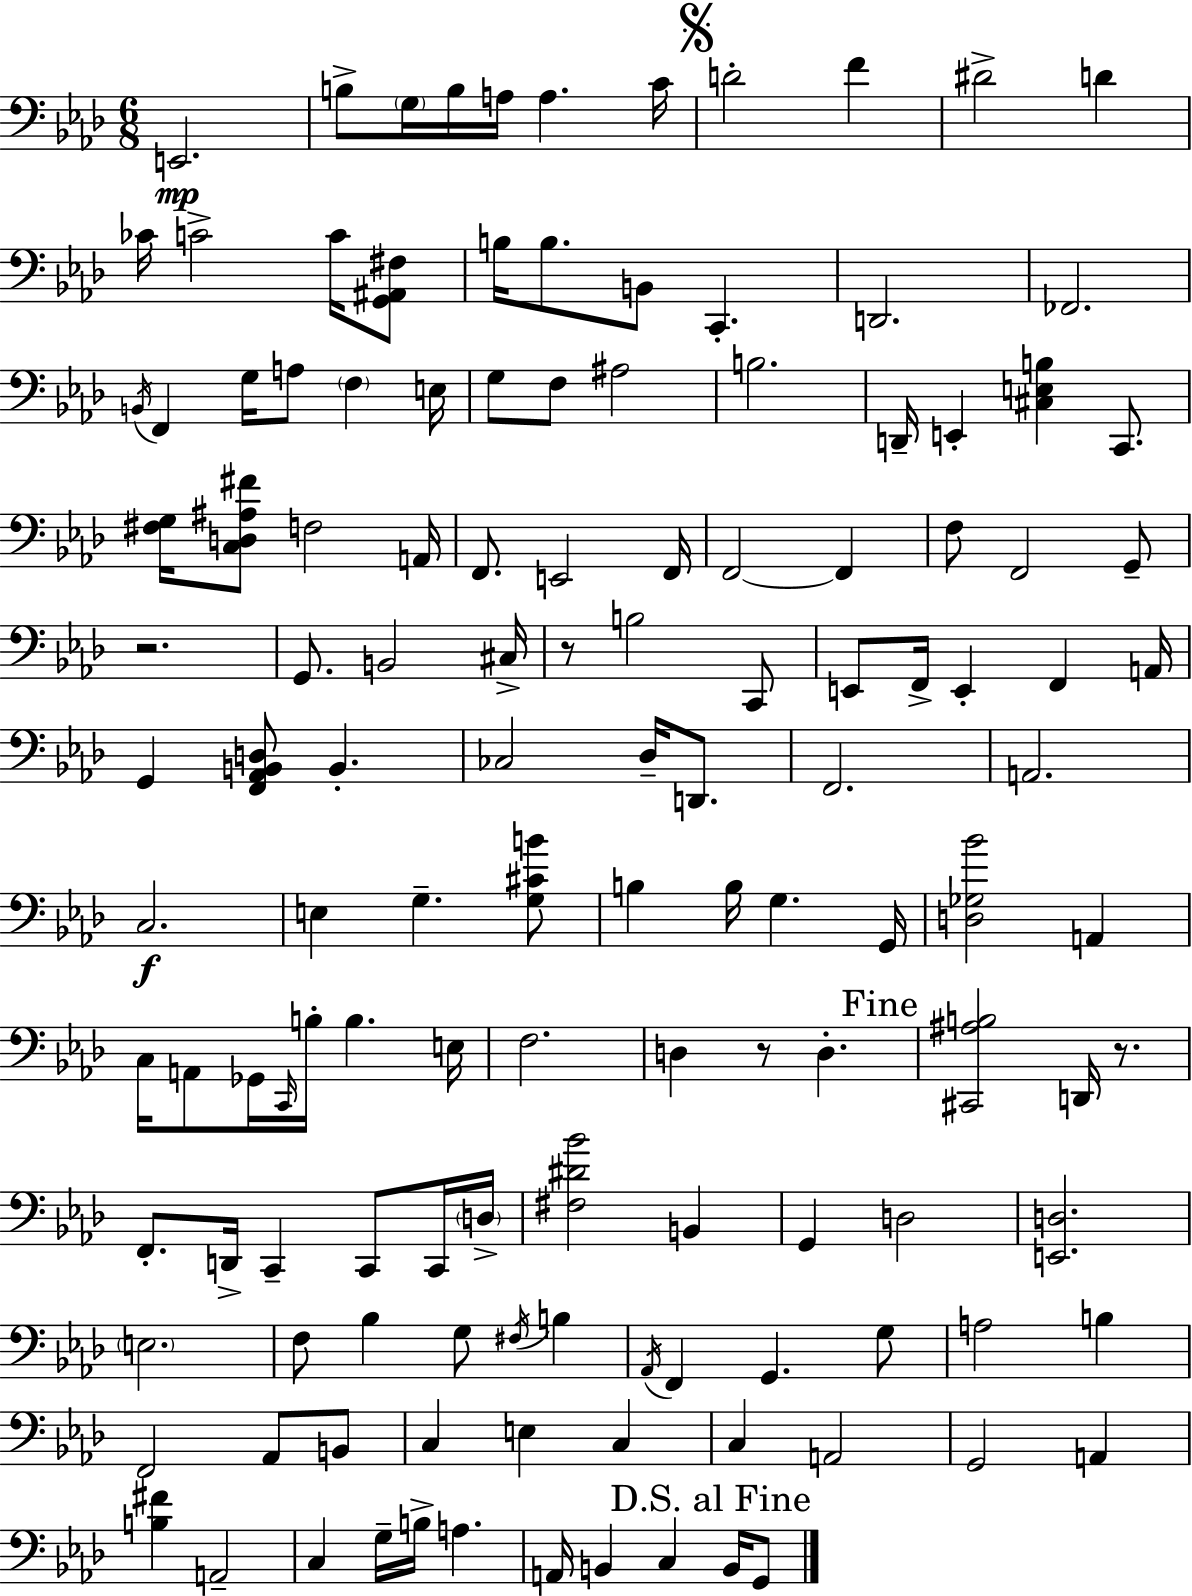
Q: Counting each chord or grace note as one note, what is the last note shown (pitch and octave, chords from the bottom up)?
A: G2